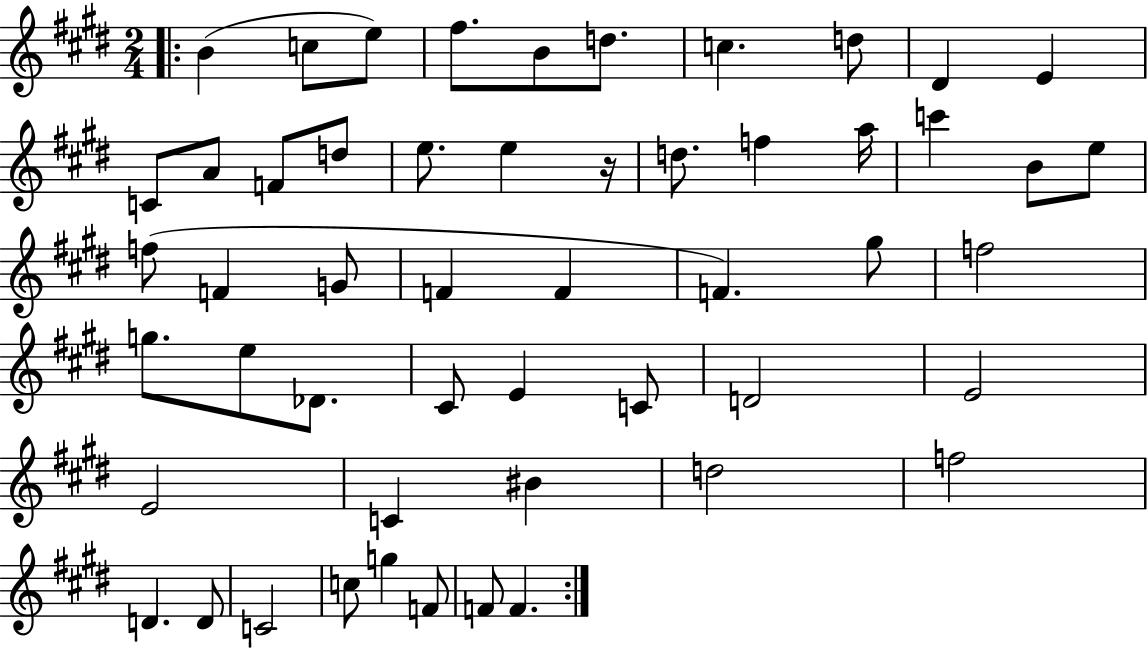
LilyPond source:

{
  \clef treble
  \numericTimeSignature
  \time 2/4
  \key e \major
  \repeat volta 2 { \bar ".|:" b'4( c''8 e''8) | fis''8. b'8 d''8. | c''4. d''8 | dis'4 e'4 | \break c'8 a'8 f'8 d''8 | e''8. e''4 r16 | d''8. f''4 a''16 | c'''4 b'8 e''8 | \break f''8( f'4 g'8 | f'4 f'4 | f'4.) gis''8 | f''2 | \break g''8. e''8 des'8. | cis'8 e'4 c'8 | d'2 | e'2 | \break e'2 | c'4 bis'4 | d''2 | f''2 | \break d'4. d'8 | c'2 | c''8 g''4 f'8 | f'8 f'4. | \break }
}